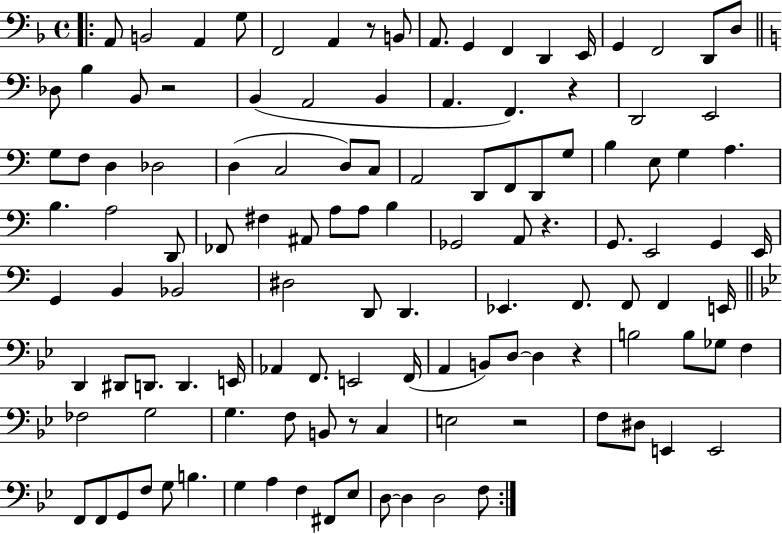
A2/e B2/h A2/q G3/e F2/h A2/q R/e B2/e A2/e. G2/q F2/q D2/q E2/s G2/q F2/h D2/e D3/e Db3/e B3/q B2/e R/h B2/q A2/h B2/q A2/q. F2/q. R/q D2/h E2/h G3/e F3/e D3/q Db3/h D3/q C3/h D3/e C3/e A2/h D2/e F2/e D2/e G3/e B3/q E3/e G3/q A3/q. B3/q. A3/h D2/e Fb2/e F#3/q A#2/e A3/e A3/e B3/q Gb2/h A2/e R/q. G2/e. E2/h G2/q E2/s G2/q B2/q Bb2/h D#3/h D2/e D2/q. Eb2/q. F2/e. F2/e F2/q E2/s D2/q D#2/e D2/e. D2/q. E2/s Ab2/q F2/e. E2/h F2/s A2/q B2/e D3/e D3/q R/q B3/h B3/e Gb3/e F3/q Fb3/h G3/h G3/q. F3/e B2/e R/e C3/q E3/h R/h F3/e D#3/e E2/q E2/h F2/e F2/e G2/e F3/e G3/e B3/q. G3/q A3/q F3/q F#2/e Eb3/e D3/e D3/q D3/h F3/e